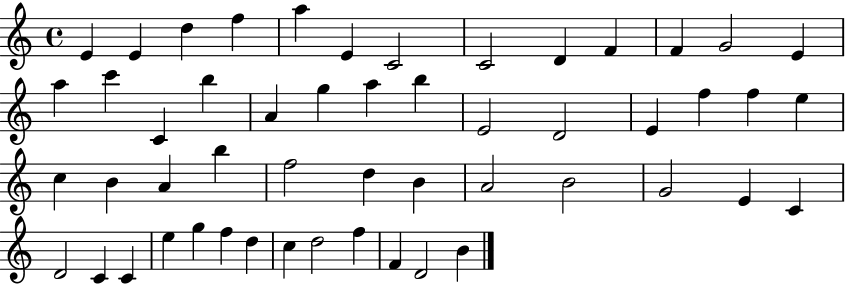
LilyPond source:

{
  \clef treble
  \time 4/4
  \defaultTimeSignature
  \key c \major
  e'4 e'4 d''4 f''4 | a''4 e'4 c'2 | c'2 d'4 f'4 | f'4 g'2 e'4 | \break a''4 c'''4 c'4 b''4 | a'4 g''4 a''4 b''4 | e'2 d'2 | e'4 f''4 f''4 e''4 | \break c''4 b'4 a'4 b''4 | f''2 d''4 b'4 | a'2 b'2 | g'2 e'4 c'4 | \break d'2 c'4 c'4 | e''4 g''4 f''4 d''4 | c''4 d''2 f''4 | f'4 d'2 b'4 | \break \bar "|."
}